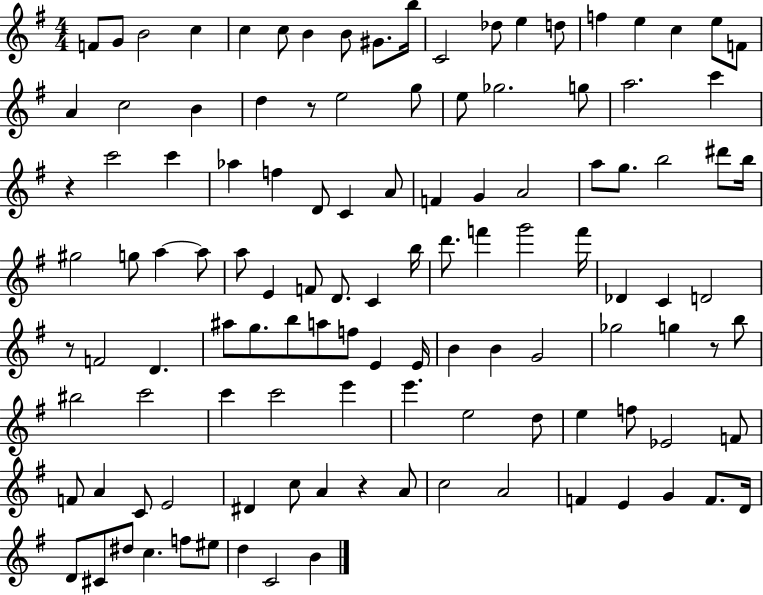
F4/e G4/e B4/h C5/q C5/q C5/e B4/q B4/e G#4/e. B5/s C4/h Db5/e E5/q D5/e F5/q E5/q C5/q E5/e F4/e A4/q C5/h B4/q D5/q R/e E5/h G5/e E5/e Gb5/h. G5/e A5/h. C6/q R/q C6/h C6/q Ab5/q F5/q D4/e C4/q A4/e F4/q G4/q A4/h A5/e G5/e. B5/h D#6/e B5/s G#5/h G5/e A5/q A5/e A5/e E4/q F4/e D4/e. C4/q B5/s D6/e. F6/q G6/h F6/s Db4/q C4/q D4/h R/e F4/h D4/q. A#5/e G5/e. B5/e A5/e F5/e E4/q E4/s B4/q B4/q G4/h Gb5/h G5/q R/e B5/e B#5/h C6/h C6/q C6/h E6/q E6/q. E5/h D5/e E5/q F5/e Eb4/h F4/e F4/e A4/q C4/e E4/h D#4/q C5/e A4/q R/q A4/e C5/h A4/h F4/q E4/q G4/q F4/e. D4/s D4/e C#4/e D#5/e C5/q. F5/e E#5/e D5/q C4/h B4/q